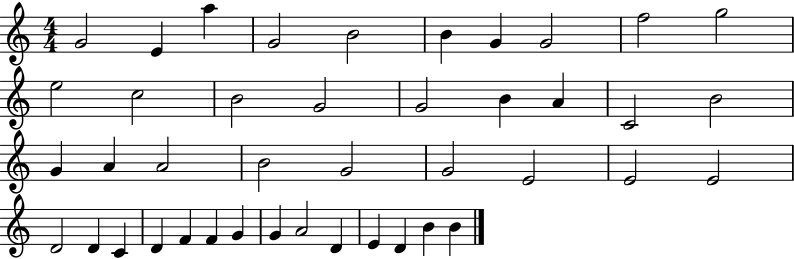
X:1
T:
M:4/4
L:1/8
K:C
G4 E2 a2 | G4 B4 | B2 G2 G4 | f4 g4 |
e4 c4 | B4 G4 | G4 B2 A2 | C4 B4 |
G2 A2 A4 | B4 G4 | G4 E4 | E4 E4 |
D4 D2 C2 | D2 F2 F2 G2 | G2 A4 D2 | E2 D2 B2 B2 |]